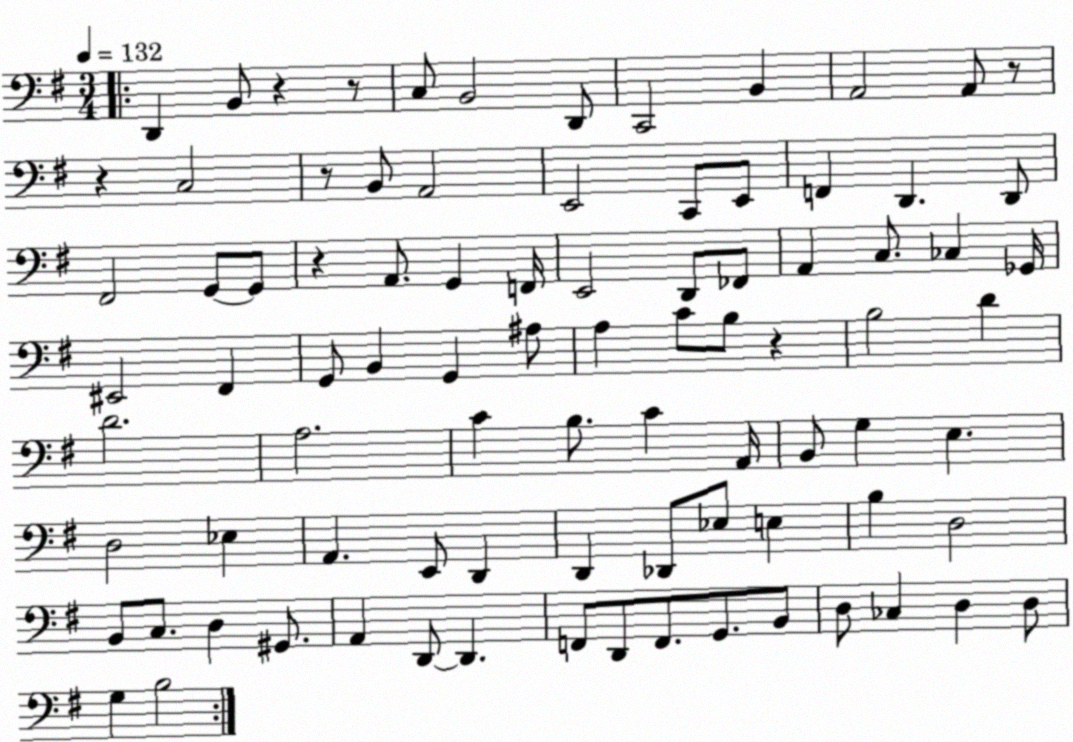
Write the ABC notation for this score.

X:1
T:
M:3/4
L:1/8
Q:1/4=132
K:G clef=bass
|: D,,2 B,, z2 z | C, B,,4 D,, | C,,4 B,,2 | A,,4 A,, z |
z2 C,4 | z B,, A,,4 | E,,4 C,, E,, | =F,,2 D,,3 D,, |
F,,4 G,,- G,, | z2 A,,3/2 G,,2 =F,,/2 | E,,4 D,, _F,, | A,,2 C,3/2 _C,2 _G,,/2 |
^E,,4 F,,2 | G,, B,,2 G,,2 ^A, | A,2 C B, z2 | B,4 D2 |
D6 | A,6 | C2 B,3/2 C2 A,,/2 | B,, G,2 E,3 |
D,4 _E,2 | A,,3 E,, D,,2 | D,,2 _D,, _E, =E,2 | B,2 D,4 |
B,, C,3/2 D,2 ^G,,3/2 | A,,2 D,,- D,,3 | =F,, D,, =F,,3/2 G,,3/2 B,, | D, _C,2 D,2 D, |
G,2 B,4 :|